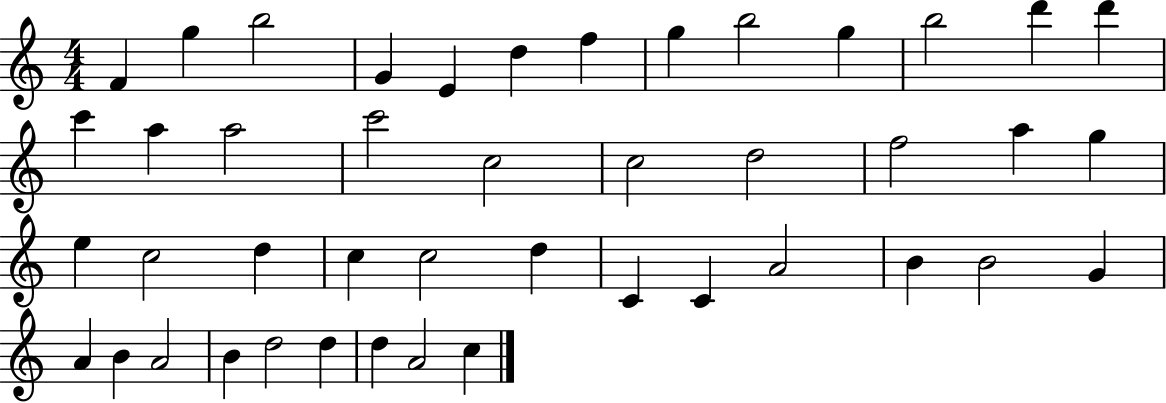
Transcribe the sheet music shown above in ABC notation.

X:1
T:
M:4/4
L:1/8
K:C
F2 g2 b4 | G2 E2 d2 f2 | g2 b4 g2 | b4 d'2 d'2 |
c'2 a2 a4 | c'4 c4 | c4 d4 | f4 a2 g2 |
e2 c4 d2 | c2 c4 d2 | C2 C2 A4 | B2 B4 G2 |
A2 B2 A4 | B2 d4 d2 | d2 A4 c2 |]